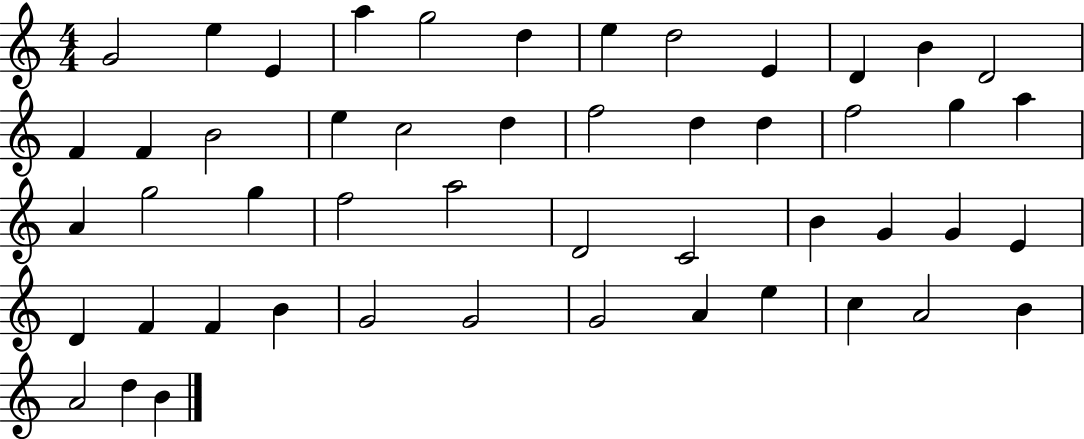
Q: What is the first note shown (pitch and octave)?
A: G4